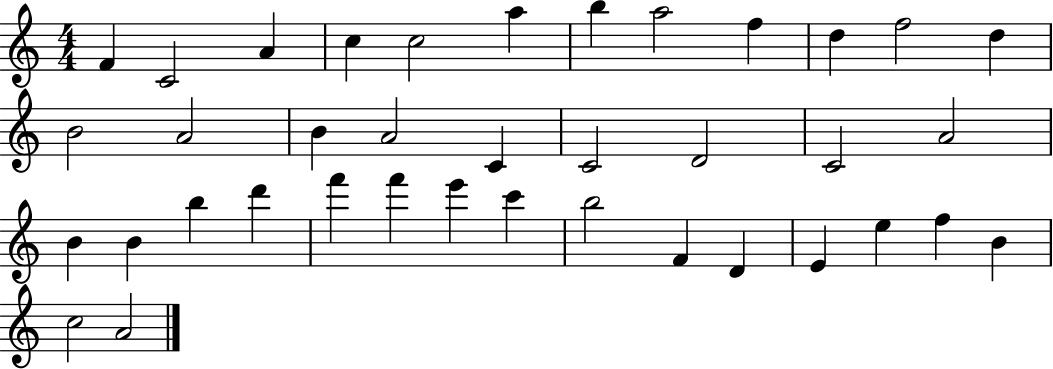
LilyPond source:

{
  \clef treble
  \numericTimeSignature
  \time 4/4
  \key c \major
  f'4 c'2 a'4 | c''4 c''2 a''4 | b''4 a''2 f''4 | d''4 f''2 d''4 | \break b'2 a'2 | b'4 a'2 c'4 | c'2 d'2 | c'2 a'2 | \break b'4 b'4 b''4 d'''4 | f'''4 f'''4 e'''4 c'''4 | b''2 f'4 d'4 | e'4 e''4 f''4 b'4 | \break c''2 a'2 | \bar "|."
}